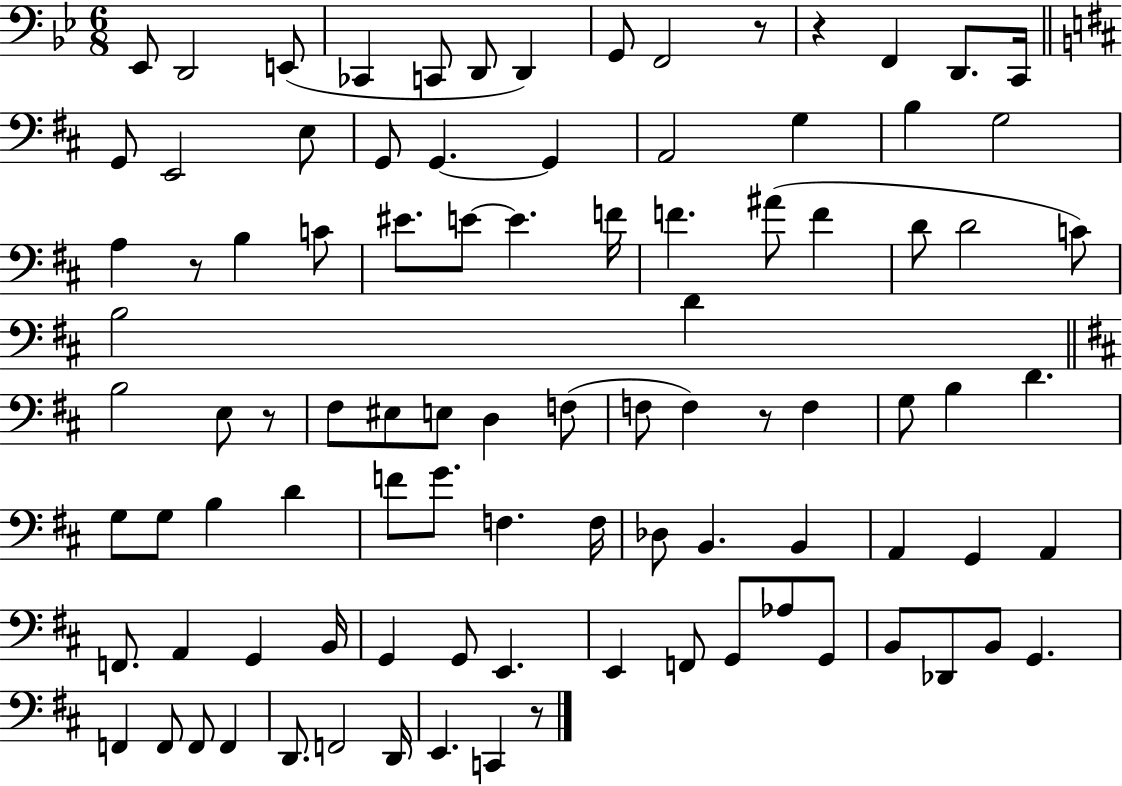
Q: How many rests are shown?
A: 6